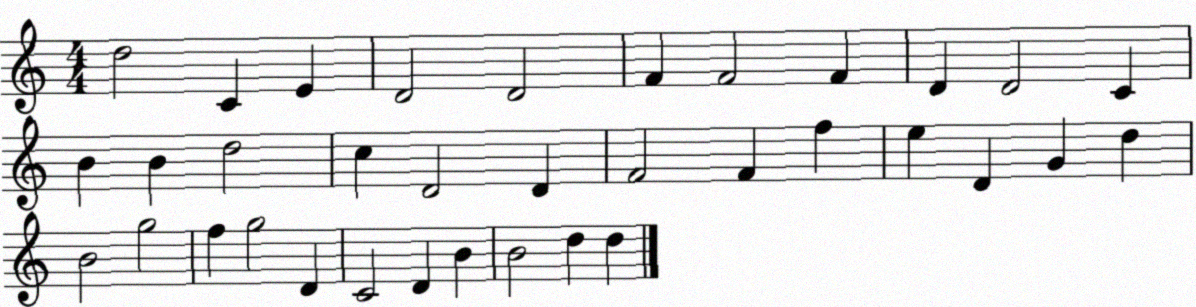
X:1
T:
M:4/4
L:1/8
K:C
d4 C2 E2 | D4 D4 | F2 F4 F2 | D2 D4 C2 |
B2 B2 d4 | c2 D4 D2 | F4 F2 f2 | e2 D2 G2 d2 |
B4 g4 | f2 g4 D2 | C4 D2 B2 | B4 d2 d2 |]